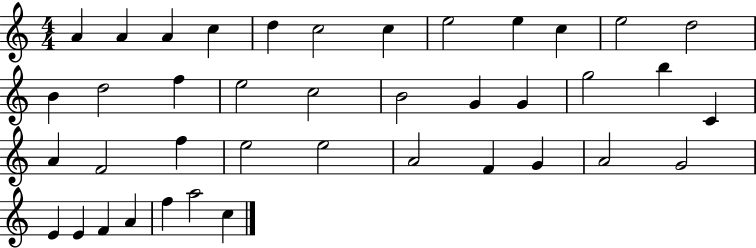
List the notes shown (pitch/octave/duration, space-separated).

A4/q A4/q A4/q C5/q D5/q C5/h C5/q E5/h E5/q C5/q E5/h D5/h B4/q D5/h F5/q E5/h C5/h B4/h G4/q G4/q G5/h B5/q C4/q A4/q F4/h F5/q E5/h E5/h A4/h F4/q G4/q A4/h G4/h E4/q E4/q F4/q A4/q F5/q A5/h C5/q